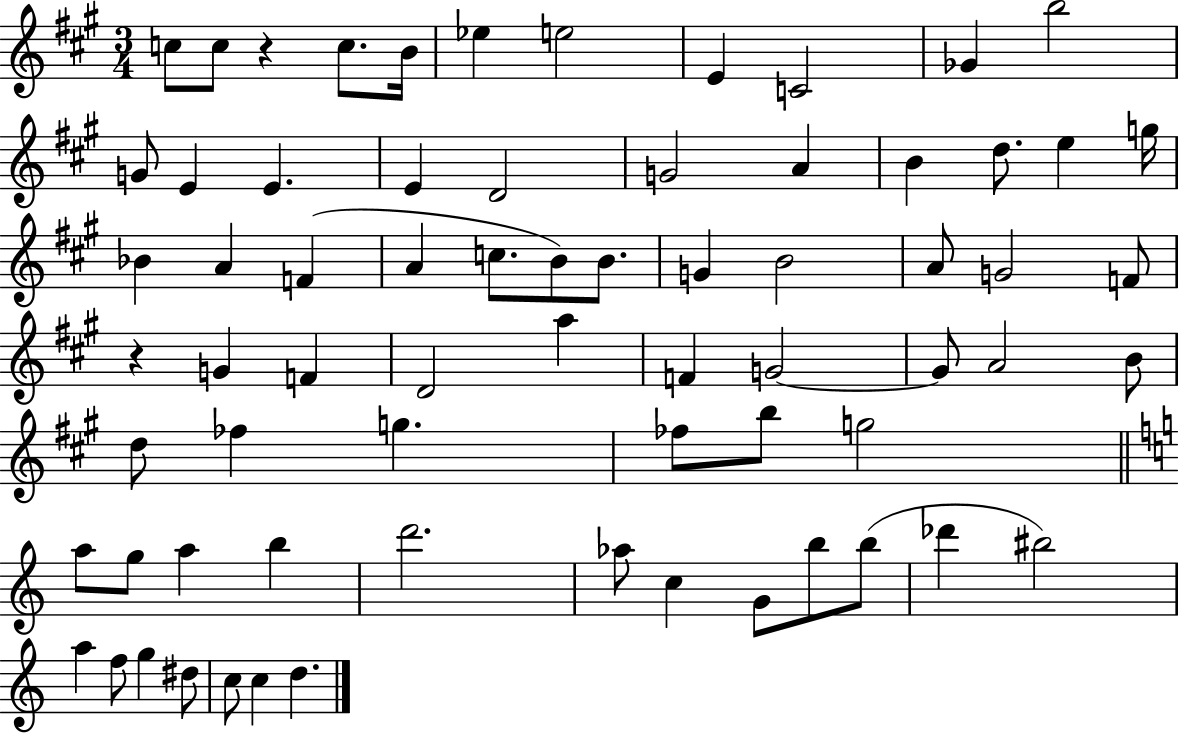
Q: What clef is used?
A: treble